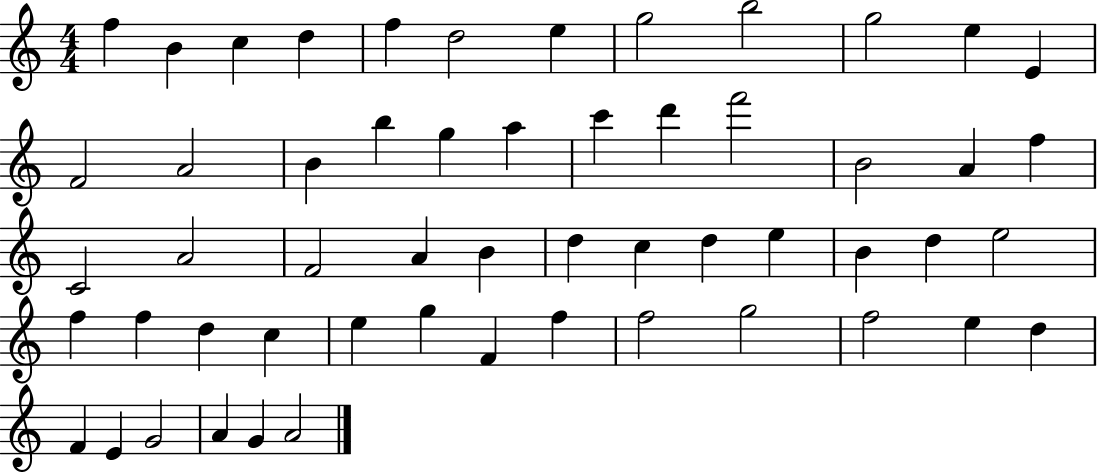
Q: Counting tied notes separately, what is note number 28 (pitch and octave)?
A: A4